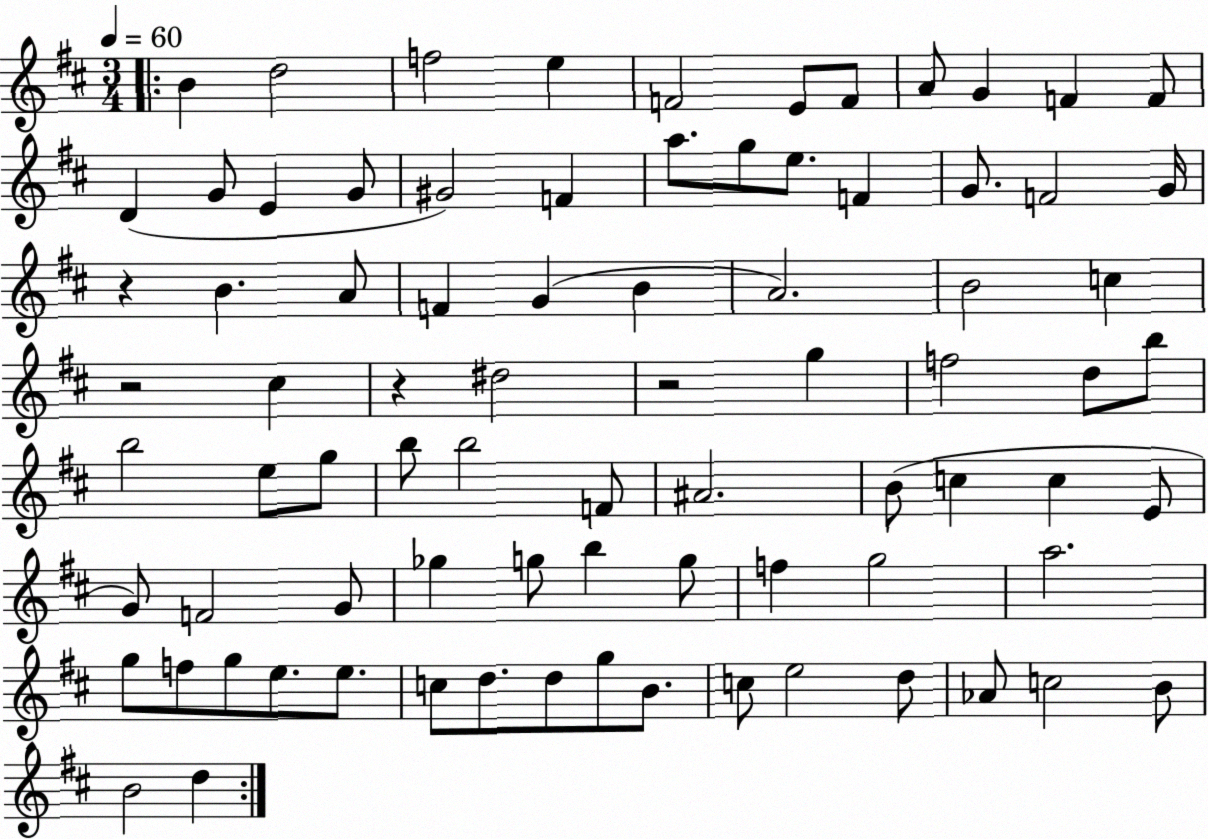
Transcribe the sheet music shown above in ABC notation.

X:1
T:
M:3/4
L:1/8
Q:1/4=60
K:D
|: B2 d4 | =f4 e2 | =F4 E =F | A G2 =F2 =F |
(D2 G E2 G | ^G4) =F2 | a3/2 g e3/2 =F2 | G3/2 =F4 G/2 |
z2 B3 A | =F2 (G2 B2 | A6) | B4 =c2 |
z4 c2 | z2 ^d4 | z4 g2 | =f4 d b |
b4 e g | b b4 =F | ^A6 | (B =c2 =c2 E |
G) =F4 G | _g2 =g b2 =g | =f2 g4 | a6 |
g =f g e3/2 e3/2 | =c d3/2 d g B3/2 | =c e4 d | _A =c4 B |
B4 d2 :|